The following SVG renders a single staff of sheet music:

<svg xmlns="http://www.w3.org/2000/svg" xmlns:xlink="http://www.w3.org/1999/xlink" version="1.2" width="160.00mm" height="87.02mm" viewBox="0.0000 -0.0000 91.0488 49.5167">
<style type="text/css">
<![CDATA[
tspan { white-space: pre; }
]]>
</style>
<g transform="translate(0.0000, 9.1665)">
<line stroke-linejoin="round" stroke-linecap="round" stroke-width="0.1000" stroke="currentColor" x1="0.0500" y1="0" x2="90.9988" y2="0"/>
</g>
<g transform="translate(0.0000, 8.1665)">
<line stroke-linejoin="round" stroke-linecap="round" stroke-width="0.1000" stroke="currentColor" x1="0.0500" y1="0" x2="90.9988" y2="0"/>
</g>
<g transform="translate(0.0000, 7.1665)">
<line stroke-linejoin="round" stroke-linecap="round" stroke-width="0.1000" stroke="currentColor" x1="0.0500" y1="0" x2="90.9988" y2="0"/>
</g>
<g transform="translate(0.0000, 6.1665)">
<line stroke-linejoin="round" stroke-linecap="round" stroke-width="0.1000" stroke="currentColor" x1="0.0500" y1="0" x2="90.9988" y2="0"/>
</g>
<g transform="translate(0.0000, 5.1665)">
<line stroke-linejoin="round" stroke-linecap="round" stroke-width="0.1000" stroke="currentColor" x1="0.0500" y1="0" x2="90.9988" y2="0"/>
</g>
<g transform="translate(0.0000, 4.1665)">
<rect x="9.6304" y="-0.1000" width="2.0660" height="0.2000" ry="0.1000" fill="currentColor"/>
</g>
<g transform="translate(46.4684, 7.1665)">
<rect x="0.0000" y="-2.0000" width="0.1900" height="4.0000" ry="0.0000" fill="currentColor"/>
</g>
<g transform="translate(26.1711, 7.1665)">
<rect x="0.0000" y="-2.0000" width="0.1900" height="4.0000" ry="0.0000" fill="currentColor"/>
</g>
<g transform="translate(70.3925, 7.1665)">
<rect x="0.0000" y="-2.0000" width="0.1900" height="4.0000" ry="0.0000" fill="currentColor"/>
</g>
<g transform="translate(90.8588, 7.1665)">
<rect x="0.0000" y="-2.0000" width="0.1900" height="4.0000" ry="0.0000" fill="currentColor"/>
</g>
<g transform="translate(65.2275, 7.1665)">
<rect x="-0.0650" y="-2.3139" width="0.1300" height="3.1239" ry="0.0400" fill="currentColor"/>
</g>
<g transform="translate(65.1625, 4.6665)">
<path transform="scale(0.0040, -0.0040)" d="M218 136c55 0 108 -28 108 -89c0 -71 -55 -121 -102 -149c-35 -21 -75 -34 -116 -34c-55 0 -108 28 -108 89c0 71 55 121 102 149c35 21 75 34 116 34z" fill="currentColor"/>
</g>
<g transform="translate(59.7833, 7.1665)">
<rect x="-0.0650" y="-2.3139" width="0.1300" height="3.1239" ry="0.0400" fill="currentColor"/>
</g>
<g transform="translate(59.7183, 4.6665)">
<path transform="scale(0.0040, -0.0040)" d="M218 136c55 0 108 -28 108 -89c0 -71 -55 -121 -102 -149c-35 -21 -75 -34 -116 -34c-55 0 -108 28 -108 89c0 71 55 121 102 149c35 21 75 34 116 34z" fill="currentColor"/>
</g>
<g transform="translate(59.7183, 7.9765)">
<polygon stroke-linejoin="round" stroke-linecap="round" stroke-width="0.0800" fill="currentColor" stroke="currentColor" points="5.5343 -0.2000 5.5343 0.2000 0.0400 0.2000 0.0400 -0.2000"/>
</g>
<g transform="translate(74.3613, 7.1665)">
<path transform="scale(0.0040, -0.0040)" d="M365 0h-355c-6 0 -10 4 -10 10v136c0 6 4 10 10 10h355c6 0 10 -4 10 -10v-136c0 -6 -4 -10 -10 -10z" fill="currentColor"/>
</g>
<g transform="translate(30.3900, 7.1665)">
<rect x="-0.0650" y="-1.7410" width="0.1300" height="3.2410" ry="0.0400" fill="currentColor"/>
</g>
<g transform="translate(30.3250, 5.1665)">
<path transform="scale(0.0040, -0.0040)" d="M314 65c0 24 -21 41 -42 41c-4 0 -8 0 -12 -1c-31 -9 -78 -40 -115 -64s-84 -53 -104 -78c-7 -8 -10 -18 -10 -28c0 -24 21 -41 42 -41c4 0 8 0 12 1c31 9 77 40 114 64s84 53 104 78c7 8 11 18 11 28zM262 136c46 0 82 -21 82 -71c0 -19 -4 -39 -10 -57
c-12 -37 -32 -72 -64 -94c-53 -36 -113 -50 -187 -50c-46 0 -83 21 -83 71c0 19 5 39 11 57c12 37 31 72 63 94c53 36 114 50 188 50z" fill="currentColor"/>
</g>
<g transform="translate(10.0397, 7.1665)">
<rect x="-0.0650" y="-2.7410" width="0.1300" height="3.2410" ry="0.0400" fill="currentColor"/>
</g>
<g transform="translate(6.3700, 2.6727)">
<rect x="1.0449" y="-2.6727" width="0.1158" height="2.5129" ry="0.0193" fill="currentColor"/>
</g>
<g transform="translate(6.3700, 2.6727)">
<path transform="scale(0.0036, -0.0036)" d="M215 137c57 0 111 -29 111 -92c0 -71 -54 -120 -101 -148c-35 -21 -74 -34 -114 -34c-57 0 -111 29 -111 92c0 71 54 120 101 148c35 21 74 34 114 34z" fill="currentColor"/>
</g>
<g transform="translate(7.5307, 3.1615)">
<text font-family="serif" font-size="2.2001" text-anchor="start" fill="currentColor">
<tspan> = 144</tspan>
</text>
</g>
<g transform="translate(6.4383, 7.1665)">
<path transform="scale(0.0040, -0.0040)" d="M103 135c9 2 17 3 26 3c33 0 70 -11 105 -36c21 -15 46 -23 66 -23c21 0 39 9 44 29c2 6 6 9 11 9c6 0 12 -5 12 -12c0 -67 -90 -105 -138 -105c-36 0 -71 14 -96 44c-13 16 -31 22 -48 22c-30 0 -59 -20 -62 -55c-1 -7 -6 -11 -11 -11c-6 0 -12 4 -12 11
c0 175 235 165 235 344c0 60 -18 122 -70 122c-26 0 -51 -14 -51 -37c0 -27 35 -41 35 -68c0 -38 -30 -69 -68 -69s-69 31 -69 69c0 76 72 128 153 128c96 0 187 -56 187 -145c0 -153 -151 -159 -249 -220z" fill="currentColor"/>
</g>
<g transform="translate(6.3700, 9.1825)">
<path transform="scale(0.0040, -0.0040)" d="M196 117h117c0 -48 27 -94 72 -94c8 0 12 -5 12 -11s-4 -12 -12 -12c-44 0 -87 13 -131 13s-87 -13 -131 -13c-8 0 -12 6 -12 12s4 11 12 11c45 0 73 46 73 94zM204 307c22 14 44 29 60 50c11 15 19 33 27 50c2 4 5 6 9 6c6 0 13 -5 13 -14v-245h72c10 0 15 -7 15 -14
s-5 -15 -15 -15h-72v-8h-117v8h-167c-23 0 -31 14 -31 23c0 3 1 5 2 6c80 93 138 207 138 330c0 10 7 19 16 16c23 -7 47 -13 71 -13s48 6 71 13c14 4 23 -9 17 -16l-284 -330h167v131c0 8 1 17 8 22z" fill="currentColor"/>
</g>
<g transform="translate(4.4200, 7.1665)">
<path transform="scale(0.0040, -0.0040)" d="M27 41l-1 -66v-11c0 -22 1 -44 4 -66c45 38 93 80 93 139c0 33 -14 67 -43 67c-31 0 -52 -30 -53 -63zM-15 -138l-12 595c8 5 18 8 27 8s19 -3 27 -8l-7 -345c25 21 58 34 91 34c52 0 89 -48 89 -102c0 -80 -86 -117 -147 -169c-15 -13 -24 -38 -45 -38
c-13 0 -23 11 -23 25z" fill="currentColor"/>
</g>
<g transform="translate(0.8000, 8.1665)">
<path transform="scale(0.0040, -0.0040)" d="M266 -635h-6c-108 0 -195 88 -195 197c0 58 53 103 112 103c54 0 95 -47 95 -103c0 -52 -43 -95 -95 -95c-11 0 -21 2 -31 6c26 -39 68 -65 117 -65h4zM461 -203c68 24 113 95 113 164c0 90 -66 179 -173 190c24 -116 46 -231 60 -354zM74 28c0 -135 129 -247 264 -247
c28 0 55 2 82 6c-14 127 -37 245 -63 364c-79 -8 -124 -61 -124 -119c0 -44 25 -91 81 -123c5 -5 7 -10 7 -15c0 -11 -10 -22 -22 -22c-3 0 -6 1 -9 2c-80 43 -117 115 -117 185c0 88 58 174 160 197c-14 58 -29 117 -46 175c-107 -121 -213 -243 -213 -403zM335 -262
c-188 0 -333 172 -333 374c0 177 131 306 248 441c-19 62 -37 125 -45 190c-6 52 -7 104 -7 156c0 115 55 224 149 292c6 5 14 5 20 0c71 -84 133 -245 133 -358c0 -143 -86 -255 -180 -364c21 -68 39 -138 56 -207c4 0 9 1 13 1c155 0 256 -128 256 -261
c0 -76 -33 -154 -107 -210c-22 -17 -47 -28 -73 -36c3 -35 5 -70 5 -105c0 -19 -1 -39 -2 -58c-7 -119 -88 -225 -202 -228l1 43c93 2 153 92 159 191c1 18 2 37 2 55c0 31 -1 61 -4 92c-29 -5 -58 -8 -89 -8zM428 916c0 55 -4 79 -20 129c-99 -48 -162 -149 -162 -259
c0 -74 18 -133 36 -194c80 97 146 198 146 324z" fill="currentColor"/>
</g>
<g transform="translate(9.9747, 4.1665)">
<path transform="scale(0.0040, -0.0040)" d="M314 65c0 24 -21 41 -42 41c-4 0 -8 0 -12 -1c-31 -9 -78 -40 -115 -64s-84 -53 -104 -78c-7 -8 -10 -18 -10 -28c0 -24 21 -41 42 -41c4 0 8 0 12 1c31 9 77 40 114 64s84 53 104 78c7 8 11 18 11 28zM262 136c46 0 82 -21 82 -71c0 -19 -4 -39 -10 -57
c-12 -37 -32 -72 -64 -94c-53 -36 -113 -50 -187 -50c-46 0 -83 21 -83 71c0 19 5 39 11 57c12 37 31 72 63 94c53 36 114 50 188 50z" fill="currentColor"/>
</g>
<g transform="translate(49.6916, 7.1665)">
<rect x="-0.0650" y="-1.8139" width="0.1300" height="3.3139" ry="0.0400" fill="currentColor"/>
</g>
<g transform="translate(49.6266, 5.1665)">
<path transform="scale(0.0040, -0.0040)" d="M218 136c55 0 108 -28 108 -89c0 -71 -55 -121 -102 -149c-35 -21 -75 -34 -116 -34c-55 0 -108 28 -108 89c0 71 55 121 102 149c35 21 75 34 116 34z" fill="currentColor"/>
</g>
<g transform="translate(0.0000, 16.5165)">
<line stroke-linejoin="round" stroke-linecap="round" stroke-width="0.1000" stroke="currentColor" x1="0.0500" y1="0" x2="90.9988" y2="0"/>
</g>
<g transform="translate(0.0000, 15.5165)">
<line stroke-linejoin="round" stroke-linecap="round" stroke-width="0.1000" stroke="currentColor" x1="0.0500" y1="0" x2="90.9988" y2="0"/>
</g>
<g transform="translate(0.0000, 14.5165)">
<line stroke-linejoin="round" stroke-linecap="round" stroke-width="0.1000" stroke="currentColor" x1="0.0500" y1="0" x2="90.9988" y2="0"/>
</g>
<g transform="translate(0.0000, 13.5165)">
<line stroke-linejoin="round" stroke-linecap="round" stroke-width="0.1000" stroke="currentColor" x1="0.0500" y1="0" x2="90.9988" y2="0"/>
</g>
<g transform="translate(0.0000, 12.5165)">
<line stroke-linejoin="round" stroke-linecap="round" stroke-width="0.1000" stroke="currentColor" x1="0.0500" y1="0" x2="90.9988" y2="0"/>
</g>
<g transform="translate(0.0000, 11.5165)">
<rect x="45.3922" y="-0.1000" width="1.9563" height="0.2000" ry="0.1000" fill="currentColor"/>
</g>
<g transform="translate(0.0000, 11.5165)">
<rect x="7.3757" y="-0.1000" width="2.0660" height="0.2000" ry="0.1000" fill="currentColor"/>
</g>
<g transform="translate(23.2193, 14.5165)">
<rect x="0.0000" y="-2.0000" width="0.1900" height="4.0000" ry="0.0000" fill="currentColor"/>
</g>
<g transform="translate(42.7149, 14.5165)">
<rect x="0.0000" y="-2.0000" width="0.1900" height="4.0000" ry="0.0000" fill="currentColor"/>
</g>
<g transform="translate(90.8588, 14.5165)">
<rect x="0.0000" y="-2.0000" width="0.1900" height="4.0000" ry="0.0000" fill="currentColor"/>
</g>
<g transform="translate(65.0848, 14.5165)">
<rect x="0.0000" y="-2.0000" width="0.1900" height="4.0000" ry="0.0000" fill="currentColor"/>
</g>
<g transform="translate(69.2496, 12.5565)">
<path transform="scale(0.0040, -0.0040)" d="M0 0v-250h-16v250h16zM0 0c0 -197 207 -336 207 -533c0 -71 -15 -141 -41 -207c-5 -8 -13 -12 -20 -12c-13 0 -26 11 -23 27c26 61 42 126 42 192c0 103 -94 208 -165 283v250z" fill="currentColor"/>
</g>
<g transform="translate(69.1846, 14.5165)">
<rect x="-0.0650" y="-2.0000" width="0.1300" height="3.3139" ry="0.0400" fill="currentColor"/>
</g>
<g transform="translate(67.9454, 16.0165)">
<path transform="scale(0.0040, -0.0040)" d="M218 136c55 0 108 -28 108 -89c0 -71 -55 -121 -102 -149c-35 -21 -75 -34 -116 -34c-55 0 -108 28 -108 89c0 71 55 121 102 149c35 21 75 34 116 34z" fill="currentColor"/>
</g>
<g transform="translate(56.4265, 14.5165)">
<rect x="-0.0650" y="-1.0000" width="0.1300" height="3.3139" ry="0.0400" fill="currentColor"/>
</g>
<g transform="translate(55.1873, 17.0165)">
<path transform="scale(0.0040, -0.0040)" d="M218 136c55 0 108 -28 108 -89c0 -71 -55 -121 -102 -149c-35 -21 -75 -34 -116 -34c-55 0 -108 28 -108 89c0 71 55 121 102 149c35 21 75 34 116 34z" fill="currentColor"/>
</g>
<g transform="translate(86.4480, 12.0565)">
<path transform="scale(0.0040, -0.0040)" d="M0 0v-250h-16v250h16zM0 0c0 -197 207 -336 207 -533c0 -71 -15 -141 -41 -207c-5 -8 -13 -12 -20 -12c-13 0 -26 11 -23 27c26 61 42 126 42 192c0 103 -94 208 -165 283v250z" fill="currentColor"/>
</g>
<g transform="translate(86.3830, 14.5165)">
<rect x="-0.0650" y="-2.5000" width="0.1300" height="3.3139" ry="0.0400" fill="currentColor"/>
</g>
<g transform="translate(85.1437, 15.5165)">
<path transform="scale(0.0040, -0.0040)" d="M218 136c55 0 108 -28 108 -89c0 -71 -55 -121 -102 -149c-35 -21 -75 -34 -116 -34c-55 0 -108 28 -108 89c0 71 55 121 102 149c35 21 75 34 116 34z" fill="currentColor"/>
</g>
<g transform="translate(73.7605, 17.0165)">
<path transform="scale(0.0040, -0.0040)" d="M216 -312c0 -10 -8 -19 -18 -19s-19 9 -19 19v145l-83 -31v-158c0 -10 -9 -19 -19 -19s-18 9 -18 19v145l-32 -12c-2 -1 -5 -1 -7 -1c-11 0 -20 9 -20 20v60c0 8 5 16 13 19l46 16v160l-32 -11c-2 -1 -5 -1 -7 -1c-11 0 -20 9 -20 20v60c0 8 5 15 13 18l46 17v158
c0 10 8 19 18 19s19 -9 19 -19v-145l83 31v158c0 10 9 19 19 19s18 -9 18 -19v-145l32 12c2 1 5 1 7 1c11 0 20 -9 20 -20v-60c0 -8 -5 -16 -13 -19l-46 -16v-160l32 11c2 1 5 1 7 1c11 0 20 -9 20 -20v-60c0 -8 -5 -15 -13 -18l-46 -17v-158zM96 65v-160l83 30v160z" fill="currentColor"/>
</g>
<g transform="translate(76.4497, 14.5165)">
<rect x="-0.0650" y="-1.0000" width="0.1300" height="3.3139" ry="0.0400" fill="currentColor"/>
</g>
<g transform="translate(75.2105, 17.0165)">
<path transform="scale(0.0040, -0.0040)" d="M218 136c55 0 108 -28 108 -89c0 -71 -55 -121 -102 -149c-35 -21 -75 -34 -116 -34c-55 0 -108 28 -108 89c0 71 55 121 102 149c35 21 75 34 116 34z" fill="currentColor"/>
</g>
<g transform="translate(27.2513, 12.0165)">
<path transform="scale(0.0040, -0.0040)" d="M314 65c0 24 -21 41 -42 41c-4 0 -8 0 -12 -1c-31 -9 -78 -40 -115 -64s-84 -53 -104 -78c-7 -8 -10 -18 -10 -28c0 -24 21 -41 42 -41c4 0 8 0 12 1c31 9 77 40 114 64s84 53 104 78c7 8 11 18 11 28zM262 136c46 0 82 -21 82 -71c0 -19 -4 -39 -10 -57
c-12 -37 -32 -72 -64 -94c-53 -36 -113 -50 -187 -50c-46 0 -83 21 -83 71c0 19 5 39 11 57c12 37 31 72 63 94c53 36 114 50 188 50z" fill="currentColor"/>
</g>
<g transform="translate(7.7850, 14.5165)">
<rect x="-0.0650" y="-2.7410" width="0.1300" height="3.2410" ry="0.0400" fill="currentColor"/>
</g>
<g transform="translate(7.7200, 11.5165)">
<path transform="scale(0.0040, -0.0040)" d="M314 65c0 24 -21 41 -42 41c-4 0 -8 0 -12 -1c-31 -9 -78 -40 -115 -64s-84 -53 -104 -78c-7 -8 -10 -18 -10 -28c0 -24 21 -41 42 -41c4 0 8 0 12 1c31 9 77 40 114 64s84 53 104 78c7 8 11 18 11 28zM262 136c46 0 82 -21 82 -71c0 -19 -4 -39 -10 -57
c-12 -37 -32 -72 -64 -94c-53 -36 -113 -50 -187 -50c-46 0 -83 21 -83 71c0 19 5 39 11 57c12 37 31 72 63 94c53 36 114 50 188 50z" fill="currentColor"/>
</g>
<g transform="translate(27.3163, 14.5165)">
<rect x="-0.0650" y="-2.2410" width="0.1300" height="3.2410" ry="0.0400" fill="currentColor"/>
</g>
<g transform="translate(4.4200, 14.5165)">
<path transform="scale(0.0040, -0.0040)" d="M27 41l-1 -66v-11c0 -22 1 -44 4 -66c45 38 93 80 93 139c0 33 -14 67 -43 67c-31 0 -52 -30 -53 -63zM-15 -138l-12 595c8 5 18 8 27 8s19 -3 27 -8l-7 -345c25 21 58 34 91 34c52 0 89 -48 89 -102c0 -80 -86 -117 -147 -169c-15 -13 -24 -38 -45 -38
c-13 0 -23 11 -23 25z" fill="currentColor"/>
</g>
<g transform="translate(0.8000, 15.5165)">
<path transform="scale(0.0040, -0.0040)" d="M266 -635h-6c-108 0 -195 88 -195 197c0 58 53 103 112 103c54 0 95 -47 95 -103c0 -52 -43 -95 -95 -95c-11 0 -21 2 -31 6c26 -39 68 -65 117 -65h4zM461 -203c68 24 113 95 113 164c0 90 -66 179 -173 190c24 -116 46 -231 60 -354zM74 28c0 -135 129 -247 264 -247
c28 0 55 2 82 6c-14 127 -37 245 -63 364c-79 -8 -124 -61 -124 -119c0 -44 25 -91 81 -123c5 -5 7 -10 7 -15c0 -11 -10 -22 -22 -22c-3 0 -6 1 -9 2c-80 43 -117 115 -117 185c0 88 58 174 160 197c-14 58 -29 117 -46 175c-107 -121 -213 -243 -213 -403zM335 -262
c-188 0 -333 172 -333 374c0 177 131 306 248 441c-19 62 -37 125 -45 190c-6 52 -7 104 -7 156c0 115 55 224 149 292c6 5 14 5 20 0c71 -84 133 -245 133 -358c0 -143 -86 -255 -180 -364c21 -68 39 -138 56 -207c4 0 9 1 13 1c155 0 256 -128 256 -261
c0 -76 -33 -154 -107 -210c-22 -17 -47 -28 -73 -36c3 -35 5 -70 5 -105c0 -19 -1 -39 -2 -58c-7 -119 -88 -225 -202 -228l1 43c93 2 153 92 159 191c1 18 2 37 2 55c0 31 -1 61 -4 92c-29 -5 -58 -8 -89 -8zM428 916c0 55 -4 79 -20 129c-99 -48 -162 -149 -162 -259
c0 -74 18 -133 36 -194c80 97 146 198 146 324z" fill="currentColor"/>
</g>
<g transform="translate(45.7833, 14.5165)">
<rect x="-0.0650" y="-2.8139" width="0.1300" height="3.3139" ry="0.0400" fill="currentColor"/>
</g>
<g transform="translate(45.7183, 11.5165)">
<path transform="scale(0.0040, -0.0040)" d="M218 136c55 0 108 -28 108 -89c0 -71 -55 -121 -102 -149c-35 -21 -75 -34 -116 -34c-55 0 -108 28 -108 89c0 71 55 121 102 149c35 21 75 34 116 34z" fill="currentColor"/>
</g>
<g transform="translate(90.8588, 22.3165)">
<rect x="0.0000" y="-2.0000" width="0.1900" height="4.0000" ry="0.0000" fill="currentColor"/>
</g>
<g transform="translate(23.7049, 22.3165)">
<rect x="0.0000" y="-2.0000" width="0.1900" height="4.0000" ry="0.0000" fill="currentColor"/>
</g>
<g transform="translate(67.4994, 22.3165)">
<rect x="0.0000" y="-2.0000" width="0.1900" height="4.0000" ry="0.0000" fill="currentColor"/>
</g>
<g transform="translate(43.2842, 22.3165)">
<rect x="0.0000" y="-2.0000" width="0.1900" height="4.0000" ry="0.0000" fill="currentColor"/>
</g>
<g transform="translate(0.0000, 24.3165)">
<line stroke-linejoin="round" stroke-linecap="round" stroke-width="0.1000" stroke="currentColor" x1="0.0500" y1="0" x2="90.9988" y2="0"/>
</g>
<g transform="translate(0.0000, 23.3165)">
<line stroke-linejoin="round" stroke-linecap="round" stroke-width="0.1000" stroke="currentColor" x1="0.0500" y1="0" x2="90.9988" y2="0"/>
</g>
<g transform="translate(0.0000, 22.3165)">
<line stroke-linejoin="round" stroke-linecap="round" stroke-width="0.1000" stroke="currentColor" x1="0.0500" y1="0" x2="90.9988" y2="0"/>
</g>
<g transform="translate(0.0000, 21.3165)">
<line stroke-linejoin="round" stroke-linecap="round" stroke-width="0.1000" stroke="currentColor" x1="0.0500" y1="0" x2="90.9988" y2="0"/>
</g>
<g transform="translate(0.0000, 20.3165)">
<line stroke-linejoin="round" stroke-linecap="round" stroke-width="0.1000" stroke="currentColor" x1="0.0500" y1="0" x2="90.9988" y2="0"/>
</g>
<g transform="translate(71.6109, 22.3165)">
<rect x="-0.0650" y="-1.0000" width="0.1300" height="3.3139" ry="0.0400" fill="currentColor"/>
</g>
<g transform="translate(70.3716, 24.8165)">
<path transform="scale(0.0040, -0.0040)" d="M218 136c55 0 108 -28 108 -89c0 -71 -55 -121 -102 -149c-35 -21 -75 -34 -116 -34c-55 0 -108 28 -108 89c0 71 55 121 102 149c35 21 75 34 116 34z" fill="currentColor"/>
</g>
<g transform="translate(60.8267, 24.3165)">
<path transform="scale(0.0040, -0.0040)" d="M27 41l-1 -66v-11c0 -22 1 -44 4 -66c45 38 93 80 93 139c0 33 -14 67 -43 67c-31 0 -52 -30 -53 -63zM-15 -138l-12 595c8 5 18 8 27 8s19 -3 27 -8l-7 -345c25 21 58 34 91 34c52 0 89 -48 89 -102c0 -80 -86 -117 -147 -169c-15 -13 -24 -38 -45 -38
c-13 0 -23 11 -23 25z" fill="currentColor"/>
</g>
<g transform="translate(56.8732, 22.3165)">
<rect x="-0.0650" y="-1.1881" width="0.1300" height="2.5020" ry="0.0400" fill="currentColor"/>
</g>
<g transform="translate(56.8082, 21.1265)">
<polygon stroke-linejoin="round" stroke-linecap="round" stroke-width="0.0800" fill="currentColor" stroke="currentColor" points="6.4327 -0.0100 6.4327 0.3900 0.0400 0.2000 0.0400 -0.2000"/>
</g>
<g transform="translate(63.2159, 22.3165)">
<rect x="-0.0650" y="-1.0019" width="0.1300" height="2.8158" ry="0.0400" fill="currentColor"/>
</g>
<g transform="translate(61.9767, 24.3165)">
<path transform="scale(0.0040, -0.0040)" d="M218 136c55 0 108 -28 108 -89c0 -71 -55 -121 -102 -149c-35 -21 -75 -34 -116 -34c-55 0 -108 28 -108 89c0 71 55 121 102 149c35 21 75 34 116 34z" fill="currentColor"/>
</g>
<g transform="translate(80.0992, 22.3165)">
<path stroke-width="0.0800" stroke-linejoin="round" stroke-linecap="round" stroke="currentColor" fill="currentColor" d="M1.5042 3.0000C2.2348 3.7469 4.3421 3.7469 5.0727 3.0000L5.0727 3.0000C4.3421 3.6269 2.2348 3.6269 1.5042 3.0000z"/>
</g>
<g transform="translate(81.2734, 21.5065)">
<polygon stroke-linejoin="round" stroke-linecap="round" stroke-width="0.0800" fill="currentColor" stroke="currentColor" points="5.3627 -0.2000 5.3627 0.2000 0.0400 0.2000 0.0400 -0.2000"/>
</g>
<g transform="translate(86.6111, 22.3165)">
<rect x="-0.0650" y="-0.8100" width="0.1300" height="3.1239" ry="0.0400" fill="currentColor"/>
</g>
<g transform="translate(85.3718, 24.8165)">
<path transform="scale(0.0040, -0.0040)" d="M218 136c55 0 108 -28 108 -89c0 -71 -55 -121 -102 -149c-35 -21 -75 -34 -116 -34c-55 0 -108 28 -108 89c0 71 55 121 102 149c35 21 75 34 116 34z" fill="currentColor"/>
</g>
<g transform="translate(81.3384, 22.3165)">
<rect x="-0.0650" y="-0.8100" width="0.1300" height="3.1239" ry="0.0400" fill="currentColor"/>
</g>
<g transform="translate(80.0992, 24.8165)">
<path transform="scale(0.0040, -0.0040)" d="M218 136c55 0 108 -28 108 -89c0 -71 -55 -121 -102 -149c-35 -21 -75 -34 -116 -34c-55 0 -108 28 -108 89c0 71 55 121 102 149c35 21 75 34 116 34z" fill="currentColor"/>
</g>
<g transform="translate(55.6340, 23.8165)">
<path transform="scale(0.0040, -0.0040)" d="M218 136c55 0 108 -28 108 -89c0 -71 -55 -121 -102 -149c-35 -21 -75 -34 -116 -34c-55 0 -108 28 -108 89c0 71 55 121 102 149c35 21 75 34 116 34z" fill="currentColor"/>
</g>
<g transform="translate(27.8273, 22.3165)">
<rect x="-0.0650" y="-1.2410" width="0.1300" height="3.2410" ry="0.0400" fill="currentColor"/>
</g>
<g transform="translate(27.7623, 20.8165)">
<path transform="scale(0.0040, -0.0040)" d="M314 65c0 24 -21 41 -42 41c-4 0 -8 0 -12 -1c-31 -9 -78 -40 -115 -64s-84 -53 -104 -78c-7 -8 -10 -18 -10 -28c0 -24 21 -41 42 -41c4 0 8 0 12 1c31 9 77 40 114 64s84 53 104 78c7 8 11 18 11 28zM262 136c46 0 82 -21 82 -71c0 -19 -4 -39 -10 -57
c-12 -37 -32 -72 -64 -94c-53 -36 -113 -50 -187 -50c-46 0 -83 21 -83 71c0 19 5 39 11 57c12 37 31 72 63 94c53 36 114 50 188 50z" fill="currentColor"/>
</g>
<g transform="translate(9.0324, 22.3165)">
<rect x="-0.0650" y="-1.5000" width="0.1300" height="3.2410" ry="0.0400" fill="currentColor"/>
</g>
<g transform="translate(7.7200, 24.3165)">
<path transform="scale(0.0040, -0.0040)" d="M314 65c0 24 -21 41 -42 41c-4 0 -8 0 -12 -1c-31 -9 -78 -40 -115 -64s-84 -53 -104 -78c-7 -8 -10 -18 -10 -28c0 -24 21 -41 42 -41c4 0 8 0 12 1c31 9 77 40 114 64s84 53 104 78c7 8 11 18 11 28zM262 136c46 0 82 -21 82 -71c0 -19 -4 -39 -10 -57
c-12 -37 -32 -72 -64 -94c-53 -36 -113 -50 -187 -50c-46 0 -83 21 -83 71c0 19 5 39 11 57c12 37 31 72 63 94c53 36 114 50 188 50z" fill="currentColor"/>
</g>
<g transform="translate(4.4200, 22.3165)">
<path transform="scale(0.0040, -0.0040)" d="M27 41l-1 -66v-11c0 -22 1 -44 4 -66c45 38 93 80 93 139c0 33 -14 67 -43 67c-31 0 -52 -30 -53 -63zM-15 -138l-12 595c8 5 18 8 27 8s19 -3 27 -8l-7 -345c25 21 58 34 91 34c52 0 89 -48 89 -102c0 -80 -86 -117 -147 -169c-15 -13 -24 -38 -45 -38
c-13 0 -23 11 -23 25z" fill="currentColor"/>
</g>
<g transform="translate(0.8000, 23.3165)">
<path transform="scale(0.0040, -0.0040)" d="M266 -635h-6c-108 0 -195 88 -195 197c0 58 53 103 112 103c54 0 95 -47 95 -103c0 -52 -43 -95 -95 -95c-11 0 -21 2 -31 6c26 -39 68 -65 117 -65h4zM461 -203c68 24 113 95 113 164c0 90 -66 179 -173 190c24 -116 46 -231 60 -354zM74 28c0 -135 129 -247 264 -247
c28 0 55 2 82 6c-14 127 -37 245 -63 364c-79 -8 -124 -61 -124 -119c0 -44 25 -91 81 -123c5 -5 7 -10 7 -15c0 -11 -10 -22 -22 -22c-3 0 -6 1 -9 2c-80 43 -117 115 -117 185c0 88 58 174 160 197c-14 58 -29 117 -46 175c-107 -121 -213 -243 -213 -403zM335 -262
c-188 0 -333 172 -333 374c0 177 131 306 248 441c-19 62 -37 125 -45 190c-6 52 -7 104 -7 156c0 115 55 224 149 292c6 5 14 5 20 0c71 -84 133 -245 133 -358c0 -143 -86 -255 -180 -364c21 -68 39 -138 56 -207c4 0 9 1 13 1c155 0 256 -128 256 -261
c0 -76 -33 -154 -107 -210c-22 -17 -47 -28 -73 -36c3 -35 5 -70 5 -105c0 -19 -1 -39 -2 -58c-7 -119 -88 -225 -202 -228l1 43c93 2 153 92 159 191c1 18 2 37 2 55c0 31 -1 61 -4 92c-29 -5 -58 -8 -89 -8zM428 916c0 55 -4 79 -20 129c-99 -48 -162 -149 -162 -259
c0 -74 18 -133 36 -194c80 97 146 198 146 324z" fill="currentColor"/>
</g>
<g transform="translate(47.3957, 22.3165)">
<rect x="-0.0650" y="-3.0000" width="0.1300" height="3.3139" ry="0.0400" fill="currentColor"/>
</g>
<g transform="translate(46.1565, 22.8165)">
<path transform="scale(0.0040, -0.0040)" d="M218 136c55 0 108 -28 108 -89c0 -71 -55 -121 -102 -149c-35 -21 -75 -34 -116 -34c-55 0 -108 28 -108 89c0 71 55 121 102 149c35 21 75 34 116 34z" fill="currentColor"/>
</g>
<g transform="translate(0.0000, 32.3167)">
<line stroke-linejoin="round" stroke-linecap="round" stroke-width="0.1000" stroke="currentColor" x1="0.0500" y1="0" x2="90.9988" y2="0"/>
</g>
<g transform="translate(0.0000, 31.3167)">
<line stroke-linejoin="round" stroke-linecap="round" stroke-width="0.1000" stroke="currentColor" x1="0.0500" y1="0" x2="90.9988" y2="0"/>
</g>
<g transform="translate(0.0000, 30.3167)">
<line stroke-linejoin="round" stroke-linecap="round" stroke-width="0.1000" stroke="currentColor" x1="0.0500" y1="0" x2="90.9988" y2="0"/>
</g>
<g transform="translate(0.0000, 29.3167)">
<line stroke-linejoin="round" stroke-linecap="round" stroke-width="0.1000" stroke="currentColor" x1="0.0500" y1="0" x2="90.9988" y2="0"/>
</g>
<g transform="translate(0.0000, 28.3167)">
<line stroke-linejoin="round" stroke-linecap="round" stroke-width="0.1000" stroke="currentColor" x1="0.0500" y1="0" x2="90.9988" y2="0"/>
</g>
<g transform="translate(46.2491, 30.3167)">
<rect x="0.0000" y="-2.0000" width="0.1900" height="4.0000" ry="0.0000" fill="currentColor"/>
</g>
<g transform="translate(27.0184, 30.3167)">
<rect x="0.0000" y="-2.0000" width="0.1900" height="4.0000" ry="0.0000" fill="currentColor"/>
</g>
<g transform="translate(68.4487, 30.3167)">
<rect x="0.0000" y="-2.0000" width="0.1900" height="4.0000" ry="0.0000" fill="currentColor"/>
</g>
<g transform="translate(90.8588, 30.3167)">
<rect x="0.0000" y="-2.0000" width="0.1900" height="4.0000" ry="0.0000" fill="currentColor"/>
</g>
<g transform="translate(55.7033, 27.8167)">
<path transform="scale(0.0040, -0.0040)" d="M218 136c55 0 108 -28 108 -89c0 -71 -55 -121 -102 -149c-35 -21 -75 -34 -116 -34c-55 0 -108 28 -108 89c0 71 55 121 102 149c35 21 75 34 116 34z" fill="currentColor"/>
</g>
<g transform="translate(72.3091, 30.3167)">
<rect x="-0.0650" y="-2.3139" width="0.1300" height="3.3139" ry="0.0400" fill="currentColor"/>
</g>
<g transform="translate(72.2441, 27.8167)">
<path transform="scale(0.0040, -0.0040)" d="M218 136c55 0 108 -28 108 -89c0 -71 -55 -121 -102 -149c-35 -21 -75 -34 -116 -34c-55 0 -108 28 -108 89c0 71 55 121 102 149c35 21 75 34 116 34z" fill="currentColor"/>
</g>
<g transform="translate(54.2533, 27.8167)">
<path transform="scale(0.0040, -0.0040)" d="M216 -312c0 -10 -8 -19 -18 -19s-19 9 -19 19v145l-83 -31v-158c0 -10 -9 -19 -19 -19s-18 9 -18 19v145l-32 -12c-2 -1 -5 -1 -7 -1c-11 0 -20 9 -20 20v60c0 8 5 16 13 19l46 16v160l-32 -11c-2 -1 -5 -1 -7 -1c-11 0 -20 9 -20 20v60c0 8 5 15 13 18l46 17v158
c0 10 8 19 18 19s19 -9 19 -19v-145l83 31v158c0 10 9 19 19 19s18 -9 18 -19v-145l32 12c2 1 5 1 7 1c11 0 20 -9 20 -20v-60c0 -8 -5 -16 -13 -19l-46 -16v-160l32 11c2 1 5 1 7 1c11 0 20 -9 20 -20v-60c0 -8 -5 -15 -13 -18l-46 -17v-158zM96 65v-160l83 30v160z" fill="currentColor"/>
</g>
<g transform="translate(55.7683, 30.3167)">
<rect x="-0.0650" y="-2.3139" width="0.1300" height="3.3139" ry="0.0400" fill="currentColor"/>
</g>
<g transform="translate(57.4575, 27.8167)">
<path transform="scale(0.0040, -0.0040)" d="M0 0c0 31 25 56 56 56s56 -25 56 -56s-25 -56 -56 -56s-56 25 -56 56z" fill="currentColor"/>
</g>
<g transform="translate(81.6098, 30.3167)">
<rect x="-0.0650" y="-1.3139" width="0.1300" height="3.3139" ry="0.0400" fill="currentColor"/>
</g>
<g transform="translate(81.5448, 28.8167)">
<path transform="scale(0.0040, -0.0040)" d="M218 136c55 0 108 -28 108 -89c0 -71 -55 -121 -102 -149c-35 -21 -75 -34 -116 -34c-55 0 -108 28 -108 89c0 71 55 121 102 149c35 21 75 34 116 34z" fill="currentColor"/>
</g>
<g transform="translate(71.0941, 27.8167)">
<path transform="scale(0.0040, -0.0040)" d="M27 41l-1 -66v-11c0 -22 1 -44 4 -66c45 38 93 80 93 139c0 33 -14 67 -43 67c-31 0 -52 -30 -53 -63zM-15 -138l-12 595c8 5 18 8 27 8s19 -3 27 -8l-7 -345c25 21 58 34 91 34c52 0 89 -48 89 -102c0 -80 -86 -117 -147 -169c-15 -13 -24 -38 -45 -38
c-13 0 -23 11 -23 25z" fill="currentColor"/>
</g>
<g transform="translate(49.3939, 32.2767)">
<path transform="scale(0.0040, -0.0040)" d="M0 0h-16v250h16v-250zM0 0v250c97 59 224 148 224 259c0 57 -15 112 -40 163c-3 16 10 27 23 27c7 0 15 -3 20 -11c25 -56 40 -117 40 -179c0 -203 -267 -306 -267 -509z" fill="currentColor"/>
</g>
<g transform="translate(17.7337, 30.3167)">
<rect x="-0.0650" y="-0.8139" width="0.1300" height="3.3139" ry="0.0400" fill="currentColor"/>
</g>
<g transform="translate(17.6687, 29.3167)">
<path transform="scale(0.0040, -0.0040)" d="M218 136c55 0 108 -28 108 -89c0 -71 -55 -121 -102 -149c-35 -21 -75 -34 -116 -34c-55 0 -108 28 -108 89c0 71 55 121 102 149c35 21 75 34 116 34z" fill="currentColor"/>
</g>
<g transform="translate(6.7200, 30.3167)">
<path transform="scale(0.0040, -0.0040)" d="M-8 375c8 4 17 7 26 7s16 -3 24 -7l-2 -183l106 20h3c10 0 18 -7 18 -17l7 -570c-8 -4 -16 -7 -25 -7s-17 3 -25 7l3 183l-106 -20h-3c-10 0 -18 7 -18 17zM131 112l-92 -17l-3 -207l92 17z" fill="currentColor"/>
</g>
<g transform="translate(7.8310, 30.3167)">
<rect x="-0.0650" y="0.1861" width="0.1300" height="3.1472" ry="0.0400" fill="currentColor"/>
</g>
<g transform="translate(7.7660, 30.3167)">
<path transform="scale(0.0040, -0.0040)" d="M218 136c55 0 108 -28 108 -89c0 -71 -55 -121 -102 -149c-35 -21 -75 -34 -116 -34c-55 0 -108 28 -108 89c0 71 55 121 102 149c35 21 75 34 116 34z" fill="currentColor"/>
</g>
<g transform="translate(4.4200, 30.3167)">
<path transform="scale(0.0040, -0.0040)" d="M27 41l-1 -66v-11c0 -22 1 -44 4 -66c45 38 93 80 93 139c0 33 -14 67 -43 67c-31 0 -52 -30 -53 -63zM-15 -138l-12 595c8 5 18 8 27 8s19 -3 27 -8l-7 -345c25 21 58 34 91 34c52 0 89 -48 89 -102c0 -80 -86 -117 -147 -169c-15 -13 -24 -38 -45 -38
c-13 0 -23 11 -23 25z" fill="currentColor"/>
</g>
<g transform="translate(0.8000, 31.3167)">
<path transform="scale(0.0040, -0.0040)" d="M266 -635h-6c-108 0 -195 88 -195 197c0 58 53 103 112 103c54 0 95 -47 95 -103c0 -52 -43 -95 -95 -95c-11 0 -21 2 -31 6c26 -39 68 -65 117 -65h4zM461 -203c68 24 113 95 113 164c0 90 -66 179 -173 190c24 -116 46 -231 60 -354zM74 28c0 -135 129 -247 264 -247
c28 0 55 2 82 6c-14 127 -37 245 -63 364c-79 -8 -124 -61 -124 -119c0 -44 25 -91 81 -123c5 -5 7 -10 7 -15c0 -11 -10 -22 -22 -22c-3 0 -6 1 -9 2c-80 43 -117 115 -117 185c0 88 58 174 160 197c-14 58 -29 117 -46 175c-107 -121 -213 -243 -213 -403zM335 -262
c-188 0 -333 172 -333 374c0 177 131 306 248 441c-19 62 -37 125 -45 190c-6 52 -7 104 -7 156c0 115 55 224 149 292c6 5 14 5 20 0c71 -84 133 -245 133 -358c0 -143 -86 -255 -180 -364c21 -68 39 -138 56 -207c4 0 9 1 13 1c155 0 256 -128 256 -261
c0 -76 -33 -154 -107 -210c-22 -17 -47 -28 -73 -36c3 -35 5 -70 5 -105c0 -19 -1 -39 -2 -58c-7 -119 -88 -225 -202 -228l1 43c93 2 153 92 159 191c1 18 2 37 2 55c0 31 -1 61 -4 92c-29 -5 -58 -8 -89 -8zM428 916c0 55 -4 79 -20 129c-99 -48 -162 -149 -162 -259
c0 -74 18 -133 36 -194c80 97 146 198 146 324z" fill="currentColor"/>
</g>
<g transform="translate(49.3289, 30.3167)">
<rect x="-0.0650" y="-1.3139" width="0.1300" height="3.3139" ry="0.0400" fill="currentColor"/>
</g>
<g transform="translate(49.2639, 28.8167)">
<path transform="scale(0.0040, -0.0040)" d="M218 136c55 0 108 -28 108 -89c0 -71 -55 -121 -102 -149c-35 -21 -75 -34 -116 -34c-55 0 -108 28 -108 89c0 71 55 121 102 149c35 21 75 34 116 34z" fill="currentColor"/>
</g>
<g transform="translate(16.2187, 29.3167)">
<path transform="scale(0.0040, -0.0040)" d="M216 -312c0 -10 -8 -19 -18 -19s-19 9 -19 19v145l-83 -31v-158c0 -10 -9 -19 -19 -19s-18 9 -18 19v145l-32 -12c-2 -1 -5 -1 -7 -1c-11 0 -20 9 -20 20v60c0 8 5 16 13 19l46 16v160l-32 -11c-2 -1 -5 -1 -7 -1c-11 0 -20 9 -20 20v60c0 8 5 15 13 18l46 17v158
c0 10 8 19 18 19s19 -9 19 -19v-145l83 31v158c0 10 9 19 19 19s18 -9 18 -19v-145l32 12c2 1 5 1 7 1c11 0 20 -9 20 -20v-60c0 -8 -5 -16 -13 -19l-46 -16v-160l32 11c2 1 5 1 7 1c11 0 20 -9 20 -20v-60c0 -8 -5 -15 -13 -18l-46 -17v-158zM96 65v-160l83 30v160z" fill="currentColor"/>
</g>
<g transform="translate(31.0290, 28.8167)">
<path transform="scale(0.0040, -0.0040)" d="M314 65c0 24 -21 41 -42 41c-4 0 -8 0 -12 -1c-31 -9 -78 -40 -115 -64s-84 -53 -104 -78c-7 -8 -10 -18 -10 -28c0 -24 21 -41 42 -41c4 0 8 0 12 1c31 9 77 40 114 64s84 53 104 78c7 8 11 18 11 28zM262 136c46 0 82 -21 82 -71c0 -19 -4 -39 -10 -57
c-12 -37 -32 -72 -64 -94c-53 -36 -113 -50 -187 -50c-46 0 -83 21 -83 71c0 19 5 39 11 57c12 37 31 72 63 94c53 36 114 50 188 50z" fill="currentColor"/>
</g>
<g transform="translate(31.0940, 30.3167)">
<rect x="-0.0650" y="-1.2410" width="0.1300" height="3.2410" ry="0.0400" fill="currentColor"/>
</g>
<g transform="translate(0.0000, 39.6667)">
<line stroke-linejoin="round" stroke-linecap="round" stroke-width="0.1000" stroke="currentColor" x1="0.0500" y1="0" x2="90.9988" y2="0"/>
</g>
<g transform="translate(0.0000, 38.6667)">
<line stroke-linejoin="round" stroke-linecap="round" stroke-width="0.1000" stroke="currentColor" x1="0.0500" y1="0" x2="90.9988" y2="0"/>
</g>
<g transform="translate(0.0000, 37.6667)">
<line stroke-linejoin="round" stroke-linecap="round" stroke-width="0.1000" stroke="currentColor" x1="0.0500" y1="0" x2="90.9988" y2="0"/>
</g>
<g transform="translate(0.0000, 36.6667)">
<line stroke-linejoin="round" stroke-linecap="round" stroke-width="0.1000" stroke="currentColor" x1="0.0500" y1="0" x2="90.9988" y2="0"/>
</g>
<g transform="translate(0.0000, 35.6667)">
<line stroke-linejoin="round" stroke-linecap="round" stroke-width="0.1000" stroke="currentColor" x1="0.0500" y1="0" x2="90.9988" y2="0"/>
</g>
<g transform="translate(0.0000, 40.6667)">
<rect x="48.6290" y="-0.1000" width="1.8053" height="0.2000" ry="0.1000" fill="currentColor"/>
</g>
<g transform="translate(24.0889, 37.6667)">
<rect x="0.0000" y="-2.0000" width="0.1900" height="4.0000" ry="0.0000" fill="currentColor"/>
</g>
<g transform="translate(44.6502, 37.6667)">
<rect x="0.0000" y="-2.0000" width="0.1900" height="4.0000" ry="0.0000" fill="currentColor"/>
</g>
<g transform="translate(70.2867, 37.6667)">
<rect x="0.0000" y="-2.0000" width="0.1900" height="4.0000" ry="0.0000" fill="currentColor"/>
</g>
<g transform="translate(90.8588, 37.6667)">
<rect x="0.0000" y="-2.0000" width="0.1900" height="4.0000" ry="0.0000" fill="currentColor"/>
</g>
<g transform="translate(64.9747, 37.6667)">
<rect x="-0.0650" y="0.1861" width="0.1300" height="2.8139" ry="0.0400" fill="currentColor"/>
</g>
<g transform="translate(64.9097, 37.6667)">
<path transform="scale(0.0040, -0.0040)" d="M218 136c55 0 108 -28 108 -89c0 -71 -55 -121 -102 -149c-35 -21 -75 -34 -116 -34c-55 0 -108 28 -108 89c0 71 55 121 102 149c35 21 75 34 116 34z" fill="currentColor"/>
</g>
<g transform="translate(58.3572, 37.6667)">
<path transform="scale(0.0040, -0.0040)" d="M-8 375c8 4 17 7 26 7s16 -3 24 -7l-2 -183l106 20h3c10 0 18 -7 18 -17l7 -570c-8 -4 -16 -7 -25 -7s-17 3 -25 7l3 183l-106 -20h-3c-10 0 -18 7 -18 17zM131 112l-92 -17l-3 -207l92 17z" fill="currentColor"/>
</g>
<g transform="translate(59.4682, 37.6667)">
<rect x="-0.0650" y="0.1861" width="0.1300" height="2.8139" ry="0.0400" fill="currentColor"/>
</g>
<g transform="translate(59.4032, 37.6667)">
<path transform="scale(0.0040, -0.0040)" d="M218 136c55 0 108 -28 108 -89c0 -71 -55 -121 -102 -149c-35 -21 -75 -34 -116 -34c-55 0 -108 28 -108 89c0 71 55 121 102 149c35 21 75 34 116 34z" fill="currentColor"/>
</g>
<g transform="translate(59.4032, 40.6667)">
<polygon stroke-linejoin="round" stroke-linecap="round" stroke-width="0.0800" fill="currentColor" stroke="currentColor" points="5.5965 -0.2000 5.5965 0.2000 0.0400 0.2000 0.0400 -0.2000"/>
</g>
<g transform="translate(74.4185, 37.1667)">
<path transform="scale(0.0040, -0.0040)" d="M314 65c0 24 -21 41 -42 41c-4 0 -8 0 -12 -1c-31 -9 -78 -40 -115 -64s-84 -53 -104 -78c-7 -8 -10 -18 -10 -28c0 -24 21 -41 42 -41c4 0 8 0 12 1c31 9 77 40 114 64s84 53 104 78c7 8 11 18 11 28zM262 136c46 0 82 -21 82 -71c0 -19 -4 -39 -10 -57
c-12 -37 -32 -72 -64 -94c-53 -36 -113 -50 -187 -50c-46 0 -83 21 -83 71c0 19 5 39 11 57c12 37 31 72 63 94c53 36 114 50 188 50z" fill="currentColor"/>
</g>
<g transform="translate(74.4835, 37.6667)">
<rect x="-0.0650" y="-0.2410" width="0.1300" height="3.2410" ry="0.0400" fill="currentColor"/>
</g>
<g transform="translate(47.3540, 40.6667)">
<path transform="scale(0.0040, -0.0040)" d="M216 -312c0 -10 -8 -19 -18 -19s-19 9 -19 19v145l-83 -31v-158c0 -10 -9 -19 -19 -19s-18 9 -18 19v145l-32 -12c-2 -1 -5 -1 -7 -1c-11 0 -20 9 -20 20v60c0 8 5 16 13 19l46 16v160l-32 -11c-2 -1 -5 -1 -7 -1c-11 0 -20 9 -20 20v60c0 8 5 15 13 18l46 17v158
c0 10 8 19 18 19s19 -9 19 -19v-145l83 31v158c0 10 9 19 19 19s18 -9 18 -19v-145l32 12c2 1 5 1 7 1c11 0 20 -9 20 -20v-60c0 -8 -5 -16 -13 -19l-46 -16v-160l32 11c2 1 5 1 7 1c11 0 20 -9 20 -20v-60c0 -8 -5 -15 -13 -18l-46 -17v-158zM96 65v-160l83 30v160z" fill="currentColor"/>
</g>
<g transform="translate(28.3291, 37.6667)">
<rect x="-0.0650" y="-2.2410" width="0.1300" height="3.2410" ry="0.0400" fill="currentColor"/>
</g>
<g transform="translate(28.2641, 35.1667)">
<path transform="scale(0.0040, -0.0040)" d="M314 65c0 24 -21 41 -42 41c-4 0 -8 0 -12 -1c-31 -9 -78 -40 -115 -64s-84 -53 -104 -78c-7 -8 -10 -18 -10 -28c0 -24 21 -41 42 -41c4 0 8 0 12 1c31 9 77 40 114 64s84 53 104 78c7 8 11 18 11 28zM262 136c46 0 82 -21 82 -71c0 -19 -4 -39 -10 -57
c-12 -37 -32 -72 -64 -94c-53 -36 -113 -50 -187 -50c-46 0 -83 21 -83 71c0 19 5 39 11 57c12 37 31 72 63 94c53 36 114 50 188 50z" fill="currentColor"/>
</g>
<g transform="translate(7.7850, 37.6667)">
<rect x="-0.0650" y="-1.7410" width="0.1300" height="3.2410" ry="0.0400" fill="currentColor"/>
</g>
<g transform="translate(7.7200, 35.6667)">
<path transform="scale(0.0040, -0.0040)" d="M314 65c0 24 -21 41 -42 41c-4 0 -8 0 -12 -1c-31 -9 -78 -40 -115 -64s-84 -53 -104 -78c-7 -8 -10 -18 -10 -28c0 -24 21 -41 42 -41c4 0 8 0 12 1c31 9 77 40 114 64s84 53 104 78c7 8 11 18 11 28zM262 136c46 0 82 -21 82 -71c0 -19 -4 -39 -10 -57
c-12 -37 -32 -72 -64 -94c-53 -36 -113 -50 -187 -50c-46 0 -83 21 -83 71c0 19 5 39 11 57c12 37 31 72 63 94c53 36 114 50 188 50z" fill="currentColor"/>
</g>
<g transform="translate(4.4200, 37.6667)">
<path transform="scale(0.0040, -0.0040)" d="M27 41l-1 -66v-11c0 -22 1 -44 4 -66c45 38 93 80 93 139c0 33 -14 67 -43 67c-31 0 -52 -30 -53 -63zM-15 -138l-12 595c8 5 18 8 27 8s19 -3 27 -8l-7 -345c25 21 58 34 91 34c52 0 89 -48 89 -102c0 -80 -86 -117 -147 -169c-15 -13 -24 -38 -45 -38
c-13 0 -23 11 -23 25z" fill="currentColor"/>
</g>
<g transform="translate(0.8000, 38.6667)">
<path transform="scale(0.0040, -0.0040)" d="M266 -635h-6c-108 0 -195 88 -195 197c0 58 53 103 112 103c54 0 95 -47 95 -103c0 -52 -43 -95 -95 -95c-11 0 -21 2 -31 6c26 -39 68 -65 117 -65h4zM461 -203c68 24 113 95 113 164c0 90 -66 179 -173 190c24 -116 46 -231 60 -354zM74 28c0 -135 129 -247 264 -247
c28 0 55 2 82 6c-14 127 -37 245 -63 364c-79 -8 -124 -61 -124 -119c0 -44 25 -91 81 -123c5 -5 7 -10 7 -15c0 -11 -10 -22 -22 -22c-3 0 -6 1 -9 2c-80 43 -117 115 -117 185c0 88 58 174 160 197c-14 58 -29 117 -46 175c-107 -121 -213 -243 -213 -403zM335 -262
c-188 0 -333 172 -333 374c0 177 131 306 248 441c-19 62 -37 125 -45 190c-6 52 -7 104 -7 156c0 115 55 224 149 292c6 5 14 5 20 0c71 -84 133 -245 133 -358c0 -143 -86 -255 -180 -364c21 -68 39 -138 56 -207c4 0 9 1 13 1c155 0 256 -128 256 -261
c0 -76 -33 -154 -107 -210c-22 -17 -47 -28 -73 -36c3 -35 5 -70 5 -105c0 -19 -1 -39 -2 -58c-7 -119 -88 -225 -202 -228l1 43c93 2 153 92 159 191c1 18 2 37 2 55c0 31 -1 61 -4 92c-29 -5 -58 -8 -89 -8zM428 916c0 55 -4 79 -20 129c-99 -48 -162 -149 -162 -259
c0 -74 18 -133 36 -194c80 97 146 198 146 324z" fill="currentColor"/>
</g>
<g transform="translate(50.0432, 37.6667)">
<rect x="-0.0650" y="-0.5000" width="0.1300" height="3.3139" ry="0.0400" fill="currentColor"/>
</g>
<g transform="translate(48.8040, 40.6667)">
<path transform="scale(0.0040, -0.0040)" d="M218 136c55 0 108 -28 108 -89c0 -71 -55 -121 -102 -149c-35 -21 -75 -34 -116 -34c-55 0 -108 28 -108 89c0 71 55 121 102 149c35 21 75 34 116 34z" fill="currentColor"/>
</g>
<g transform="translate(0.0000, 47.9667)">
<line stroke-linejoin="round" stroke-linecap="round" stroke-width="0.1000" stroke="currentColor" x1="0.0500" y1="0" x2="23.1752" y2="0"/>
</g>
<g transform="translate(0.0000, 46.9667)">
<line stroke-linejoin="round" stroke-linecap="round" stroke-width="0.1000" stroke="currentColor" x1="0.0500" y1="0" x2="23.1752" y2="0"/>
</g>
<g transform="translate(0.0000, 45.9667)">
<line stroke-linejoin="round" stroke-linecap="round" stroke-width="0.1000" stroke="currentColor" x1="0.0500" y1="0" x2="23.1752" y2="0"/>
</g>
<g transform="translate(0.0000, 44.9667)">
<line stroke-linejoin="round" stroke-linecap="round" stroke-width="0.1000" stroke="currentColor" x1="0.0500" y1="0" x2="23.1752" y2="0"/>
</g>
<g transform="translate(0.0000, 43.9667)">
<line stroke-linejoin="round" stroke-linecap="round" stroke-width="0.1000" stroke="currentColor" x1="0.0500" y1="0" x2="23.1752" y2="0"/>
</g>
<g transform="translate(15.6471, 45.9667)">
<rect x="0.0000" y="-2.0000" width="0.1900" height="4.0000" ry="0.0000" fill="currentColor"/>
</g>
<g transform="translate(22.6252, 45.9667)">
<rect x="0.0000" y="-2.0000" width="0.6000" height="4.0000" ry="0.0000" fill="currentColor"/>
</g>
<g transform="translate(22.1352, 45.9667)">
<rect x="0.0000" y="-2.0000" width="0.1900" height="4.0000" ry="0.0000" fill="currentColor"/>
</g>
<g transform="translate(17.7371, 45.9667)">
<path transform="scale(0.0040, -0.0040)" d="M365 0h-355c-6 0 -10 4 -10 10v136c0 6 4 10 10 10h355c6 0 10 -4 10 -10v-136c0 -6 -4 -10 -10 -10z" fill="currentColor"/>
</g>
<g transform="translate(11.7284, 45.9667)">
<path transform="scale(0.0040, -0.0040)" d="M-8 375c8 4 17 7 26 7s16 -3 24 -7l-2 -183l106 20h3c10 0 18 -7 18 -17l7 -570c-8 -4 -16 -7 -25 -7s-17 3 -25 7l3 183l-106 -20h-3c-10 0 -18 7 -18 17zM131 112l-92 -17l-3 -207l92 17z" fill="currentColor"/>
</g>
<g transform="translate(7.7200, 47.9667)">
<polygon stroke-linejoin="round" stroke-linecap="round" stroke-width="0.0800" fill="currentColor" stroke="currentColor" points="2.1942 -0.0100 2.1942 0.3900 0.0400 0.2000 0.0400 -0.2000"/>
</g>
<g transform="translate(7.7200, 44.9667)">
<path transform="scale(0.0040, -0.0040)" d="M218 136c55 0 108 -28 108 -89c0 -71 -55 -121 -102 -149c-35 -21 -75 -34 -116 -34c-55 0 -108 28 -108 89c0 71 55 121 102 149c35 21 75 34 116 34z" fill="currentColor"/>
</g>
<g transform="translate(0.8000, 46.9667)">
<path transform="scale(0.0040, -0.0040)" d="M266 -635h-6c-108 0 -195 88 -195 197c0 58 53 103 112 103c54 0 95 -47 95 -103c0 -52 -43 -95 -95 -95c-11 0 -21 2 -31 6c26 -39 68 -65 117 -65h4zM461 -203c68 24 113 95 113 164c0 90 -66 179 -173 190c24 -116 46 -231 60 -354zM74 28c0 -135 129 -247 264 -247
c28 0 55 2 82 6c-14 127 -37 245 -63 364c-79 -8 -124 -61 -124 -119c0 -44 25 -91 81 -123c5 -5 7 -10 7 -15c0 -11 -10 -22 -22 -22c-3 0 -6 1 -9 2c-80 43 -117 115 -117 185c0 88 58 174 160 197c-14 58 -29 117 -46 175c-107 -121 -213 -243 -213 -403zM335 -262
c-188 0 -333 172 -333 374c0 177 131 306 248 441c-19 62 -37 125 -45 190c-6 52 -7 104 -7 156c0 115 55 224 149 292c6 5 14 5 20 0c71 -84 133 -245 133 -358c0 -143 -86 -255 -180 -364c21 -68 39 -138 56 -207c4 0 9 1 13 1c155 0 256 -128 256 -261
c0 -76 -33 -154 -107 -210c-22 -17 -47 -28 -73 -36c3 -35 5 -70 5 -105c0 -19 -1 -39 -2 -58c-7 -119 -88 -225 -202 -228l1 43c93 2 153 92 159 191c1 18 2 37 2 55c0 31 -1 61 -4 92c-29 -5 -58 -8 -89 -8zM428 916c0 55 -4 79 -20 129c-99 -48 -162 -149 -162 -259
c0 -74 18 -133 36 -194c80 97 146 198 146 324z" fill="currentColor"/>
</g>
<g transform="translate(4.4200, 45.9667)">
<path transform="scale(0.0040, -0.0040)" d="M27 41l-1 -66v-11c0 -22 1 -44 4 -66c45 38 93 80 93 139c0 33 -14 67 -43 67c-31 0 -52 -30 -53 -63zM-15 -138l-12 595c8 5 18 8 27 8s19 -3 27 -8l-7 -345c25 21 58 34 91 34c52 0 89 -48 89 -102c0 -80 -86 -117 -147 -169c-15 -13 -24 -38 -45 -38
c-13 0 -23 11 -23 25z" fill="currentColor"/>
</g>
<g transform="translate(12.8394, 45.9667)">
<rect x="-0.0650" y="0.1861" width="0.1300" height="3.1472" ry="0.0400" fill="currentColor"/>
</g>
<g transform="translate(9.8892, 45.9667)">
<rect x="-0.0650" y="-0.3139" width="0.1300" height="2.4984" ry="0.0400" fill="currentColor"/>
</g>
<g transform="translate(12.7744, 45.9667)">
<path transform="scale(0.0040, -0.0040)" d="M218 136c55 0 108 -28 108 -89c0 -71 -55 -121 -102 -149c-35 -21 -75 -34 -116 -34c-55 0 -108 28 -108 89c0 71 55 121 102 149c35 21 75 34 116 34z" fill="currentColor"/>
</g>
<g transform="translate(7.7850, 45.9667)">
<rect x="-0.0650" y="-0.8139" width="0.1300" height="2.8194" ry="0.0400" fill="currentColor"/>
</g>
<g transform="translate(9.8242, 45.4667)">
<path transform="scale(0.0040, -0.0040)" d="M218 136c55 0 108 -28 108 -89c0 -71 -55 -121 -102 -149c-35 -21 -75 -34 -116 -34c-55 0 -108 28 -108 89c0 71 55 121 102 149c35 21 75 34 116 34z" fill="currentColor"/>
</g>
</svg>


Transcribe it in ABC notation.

X:1
T:
M:2/4
L:1/8
Q:1/4=144
K:F
a4 | f4 | f2 g g | z4 |
a4 | g4 | a2 D2 | F ^D2 G |
E4 | e4 | A2 F _E | D2 D- D |
=B2 ^d2 | e4 | e ^g3 | _g2 e2 |
f4 | g4 | ^C2 =B =B | c4 |
d c =B2 | z4 |]